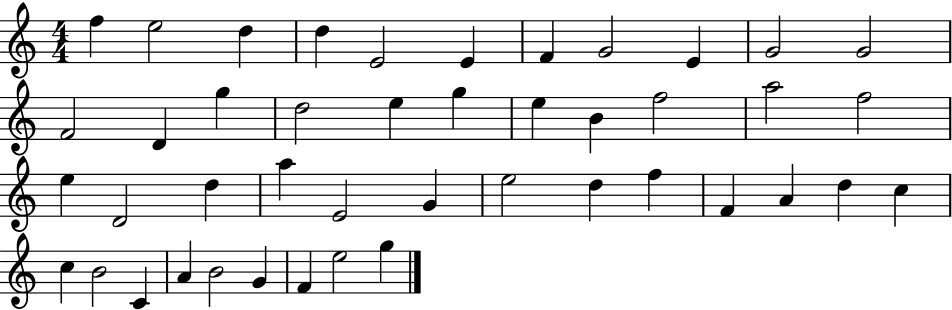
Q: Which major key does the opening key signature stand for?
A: C major